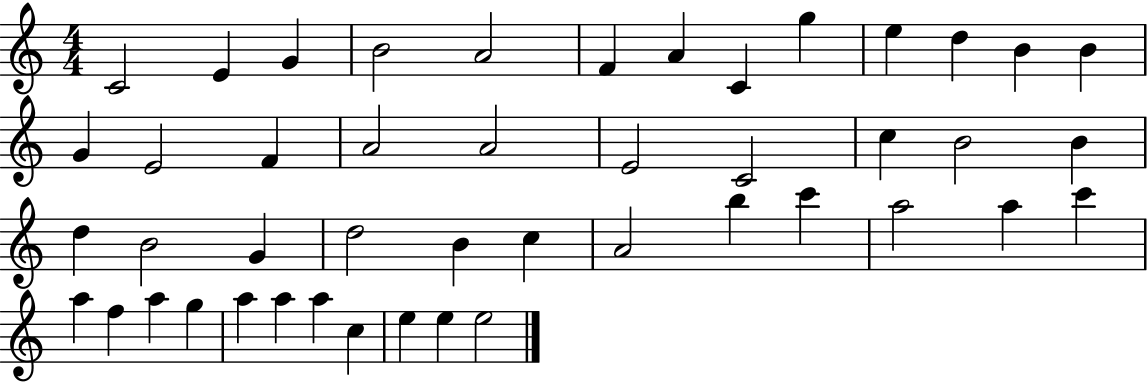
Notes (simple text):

C4/h E4/q G4/q B4/h A4/h F4/q A4/q C4/q G5/q E5/q D5/q B4/q B4/q G4/q E4/h F4/q A4/h A4/h E4/h C4/h C5/q B4/h B4/q D5/q B4/h G4/q D5/h B4/q C5/q A4/h B5/q C6/q A5/h A5/q C6/q A5/q F5/q A5/q G5/q A5/q A5/q A5/q C5/q E5/q E5/q E5/h